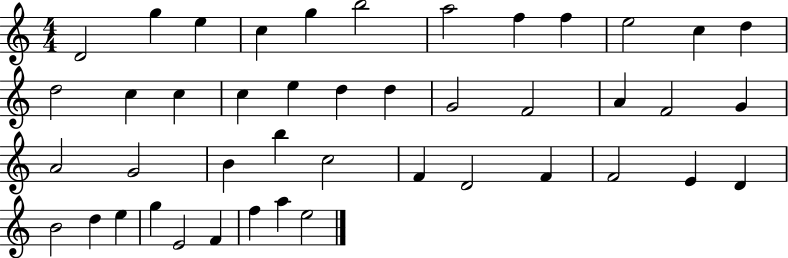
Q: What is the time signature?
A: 4/4